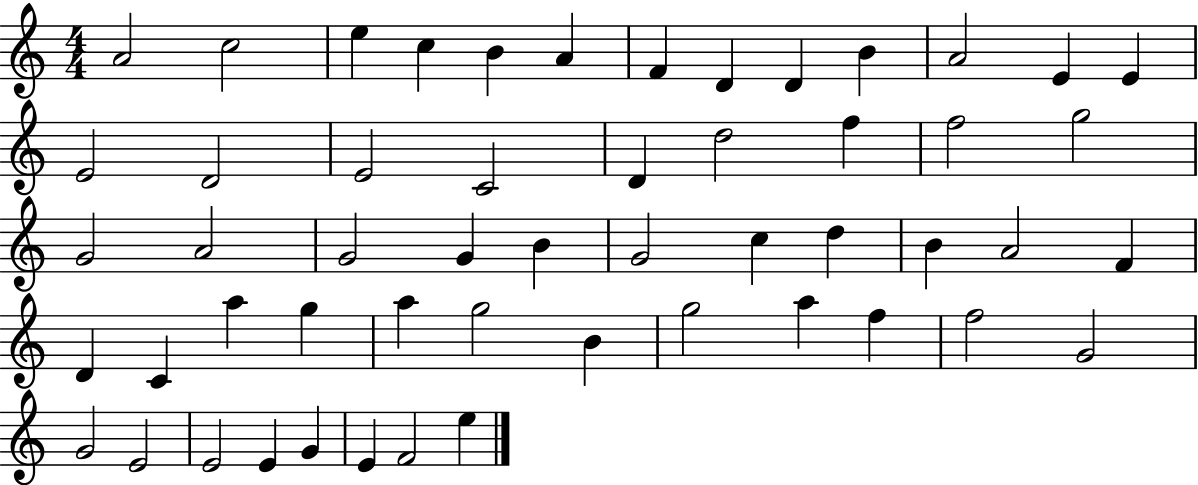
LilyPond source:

{
  \clef treble
  \numericTimeSignature
  \time 4/4
  \key c \major
  a'2 c''2 | e''4 c''4 b'4 a'4 | f'4 d'4 d'4 b'4 | a'2 e'4 e'4 | \break e'2 d'2 | e'2 c'2 | d'4 d''2 f''4 | f''2 g''2 | \break g'2 a'2 | g'2 g'4 b'4 | g'2 c''4 d''4 | b'4 a'2 f'4 | \break d'4 c'4 a''4 g''4 | a''4 g''2 b'4 | g''2 a''4 f''4 | f''2 g'2 | \break g'2 e'2 | e'2 e'4 g'4 | e'4 f'2 e''4 | \bar "|."
}